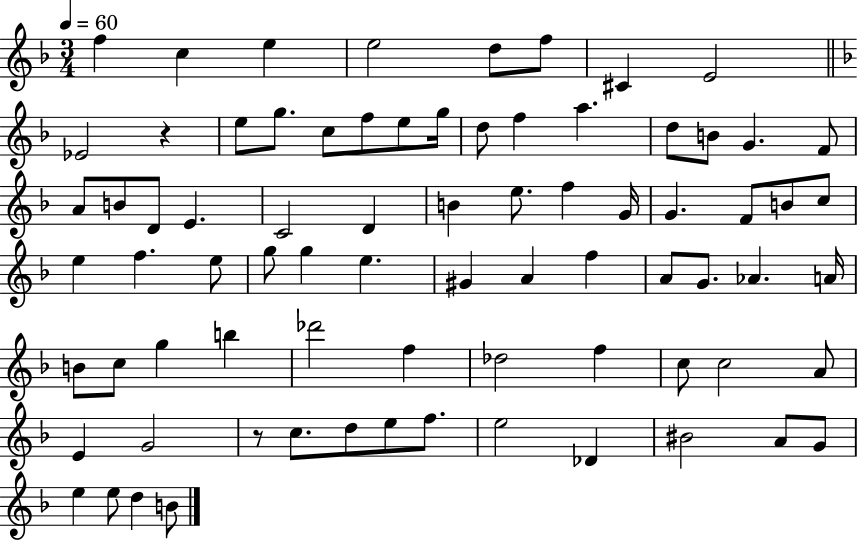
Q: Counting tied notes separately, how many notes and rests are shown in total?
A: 77